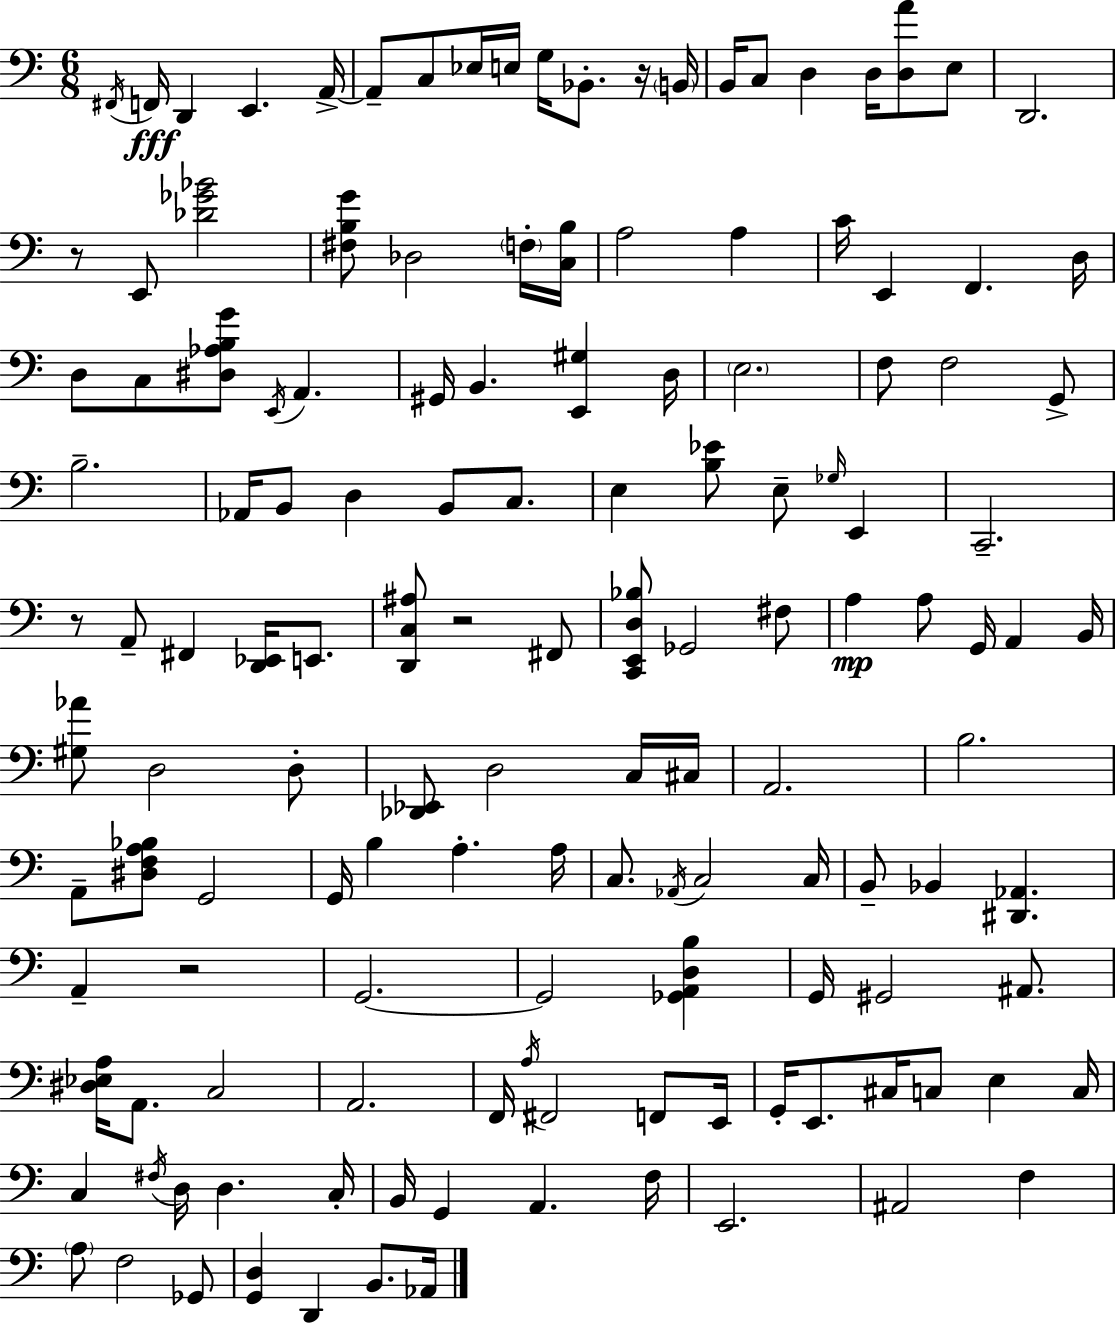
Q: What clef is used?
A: bass